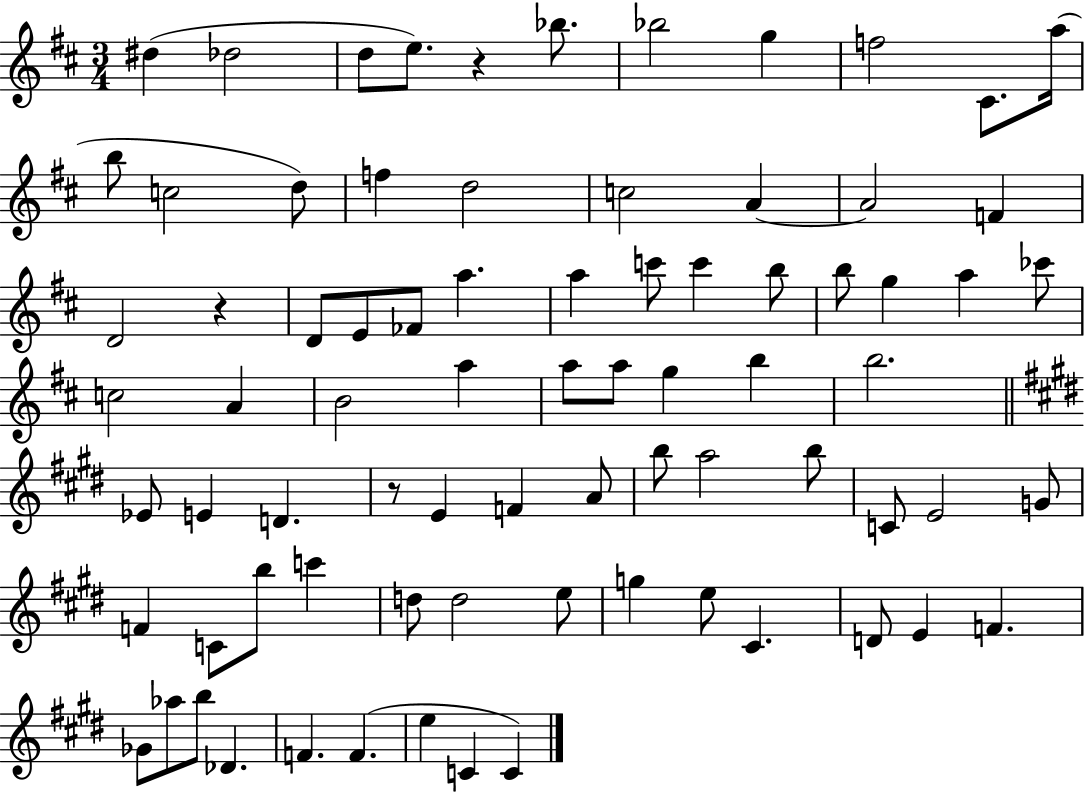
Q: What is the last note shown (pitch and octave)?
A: C4